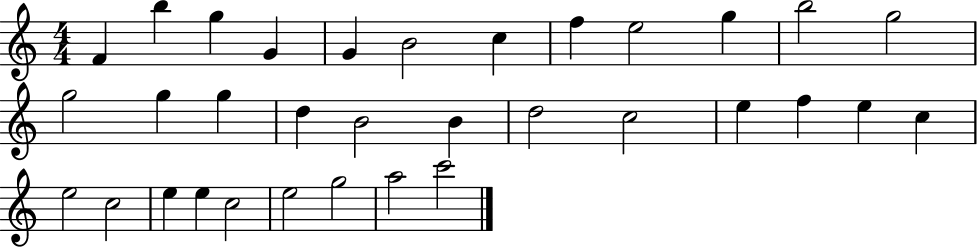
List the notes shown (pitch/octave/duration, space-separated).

F4/q B5/q G5/q G4/q G4/q B4/h C5/q F5/q E5/h G5/q B5/h G5/h G5/h G5/q G5/q D5/q B4/h B4/q D5/h C5/h E5/q F5/q E5/q C5/q E5/h C5/h E5/q E5/q C5/h E5/h G5/h A5/h C6/h